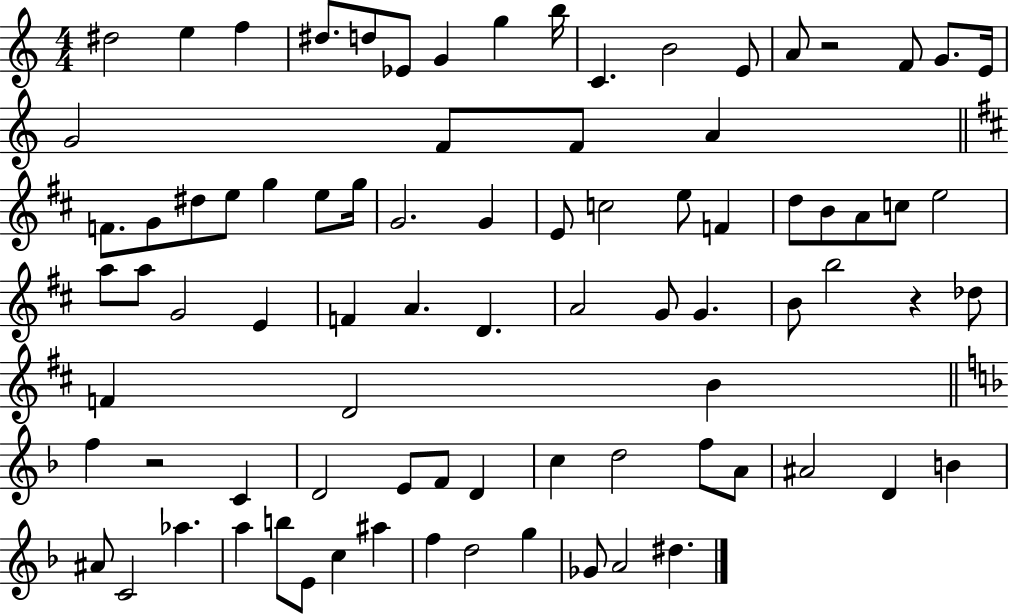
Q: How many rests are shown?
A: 3